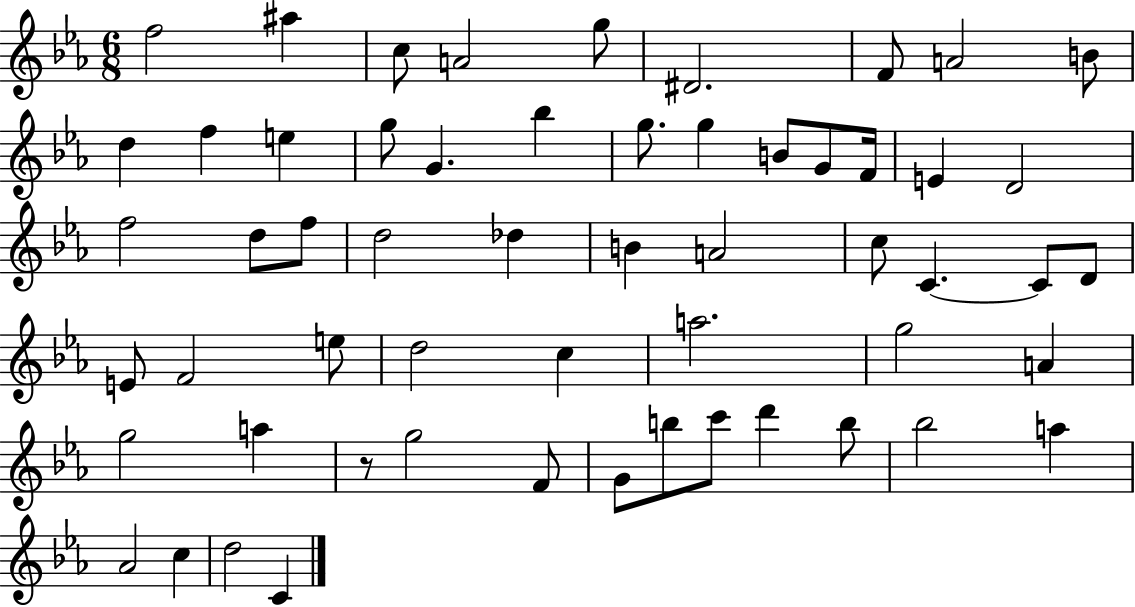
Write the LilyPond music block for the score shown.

{
  \clef treble
  \numericTimeSignature
  \time 6/8
  \key ees \major
  f''2 ais''4 | c''8 a'2 g''8 | dis'2. | f'8 a'2 b'8 | \break d''4 f''4 e''4 | g''8 g'4. bes''4 | g''8. g''4 b'8 g'8 f'16 | e'4 d'2 | \break f''2 d''8 f''8 | d''2 des''4 | b'4 a'2 | c''8 c'4.~ c'8 d'8 | \break e'8 f'2 e''8 | d''2 c''4 | a''2. | g''2 a'4 | \break g''2 a''4 | r8 g''2 f'8 | g'8 b''8 c'''8 d'''4 b''8 | bes''2 a''4 | \break aes'2 c''4 | d''2 c'4 | \bar "|."
}